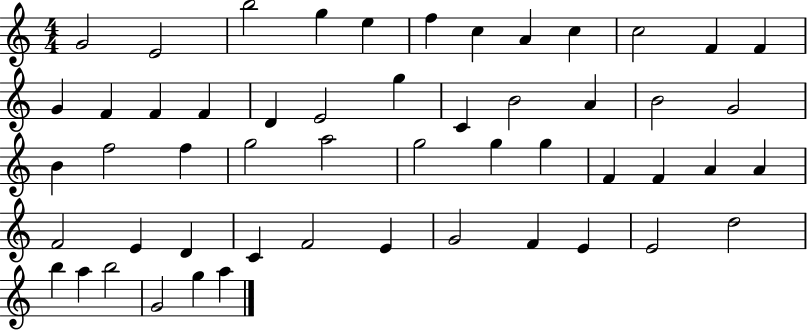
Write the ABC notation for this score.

X:1
T:
M:4/4
L:1/8
K:C
G4 E4 | b4 g2 e2 | f2 c2 A2 c2 | c4 F2 F2 |
G2 F2 F2 F2 | D2 E4 g2 | C2 B4 A2 | B4 G4 |
B2 f4 f2 | g4 a4 | g4 g2 g2 | F2 F2 A2 A2 |
F4 E2 D2 | C2 F4 E2 | G4 F2 E2 | E4 d4 |
b2 a2 b4 | G4 g2 a2 |]